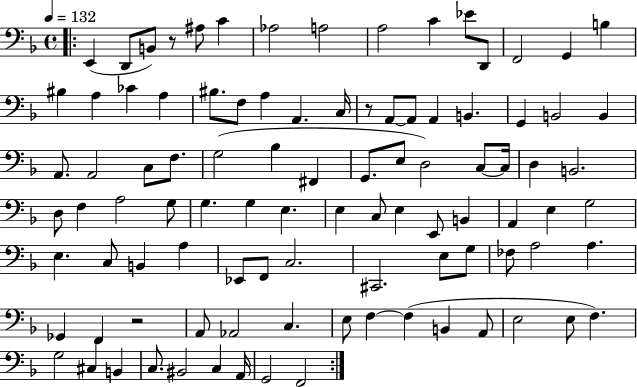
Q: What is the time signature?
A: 4/4